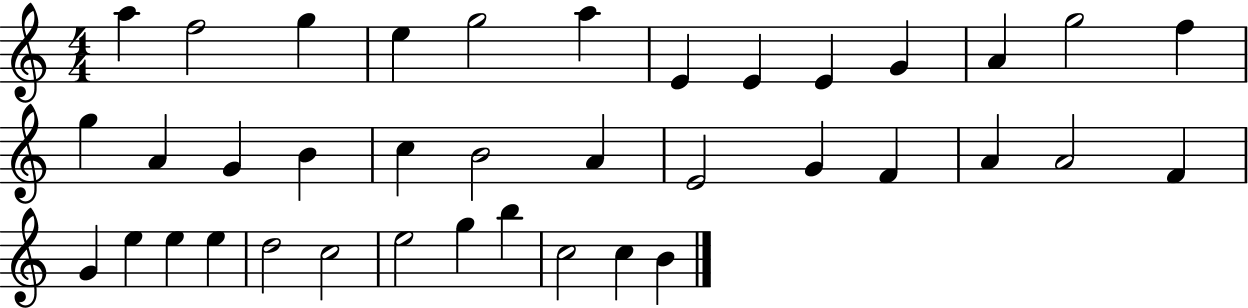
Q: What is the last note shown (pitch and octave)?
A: B4